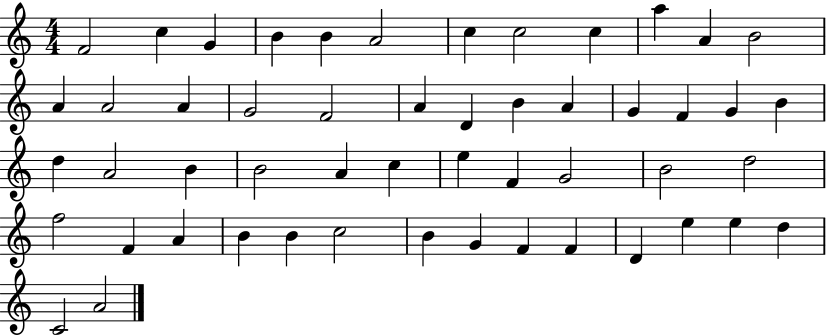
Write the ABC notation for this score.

X:1
T:
M:4/4
L:1/8
K:C
F4 c2 G2 | B2 B2 A4 | c2 c4 c2 | a2 A2 B4 |
A2 A4 A2 | G4 F4 | A2 D2 B2 A2 | G2 F2 G2 B2 |
d2 A4 B2 | B4 A2 c2 | e2 F2 G4 | B4 d4 |
f4 F2 A2 | B2 B2 c4 | B2 G2 F2 F2 | D2 e2 e2 d2 |
C4 A4 |]